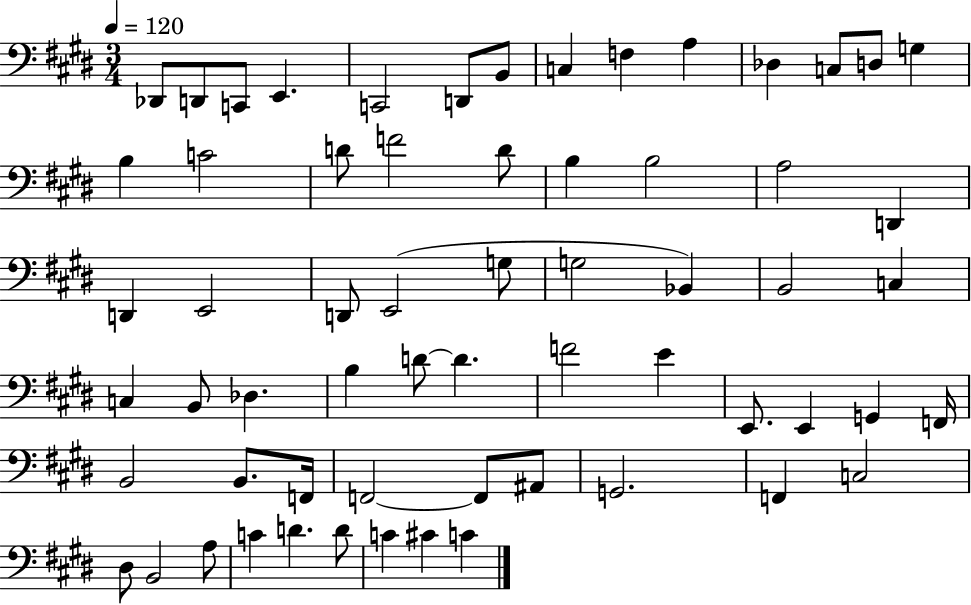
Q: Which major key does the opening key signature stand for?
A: E major